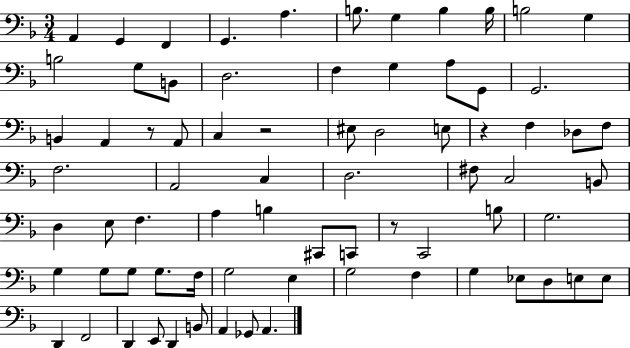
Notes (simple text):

A2/q G2/q F2/q G2/q. A3/q. B3/e. G3/q B3/q B3/s B3/h G3/q B3/h G3/e B2/e D3/h. F3/q G3/q A3/e G2/e G2/h. B2/q A2/q R/e A2/e C3/q R/h E#3/e D3/h E3/e R/q F3/q Db3/e F3/e F3/h. A2/h C3/q D3/h. F#3/e C3/h B2/e D3/q E3/e F3/q. A3/q B3/q C#2/e C2/e R/e C2/h B3/e G3/h. G3/q G3/e G3/e G3/e. F3/s G3/h E3/q G3/h F3/q G3/q Eb3/e D3/e E3/e E3/e D2/q F2/h D2/q E2/e D2/q B2/e A2/q Gb2/e A2/q.